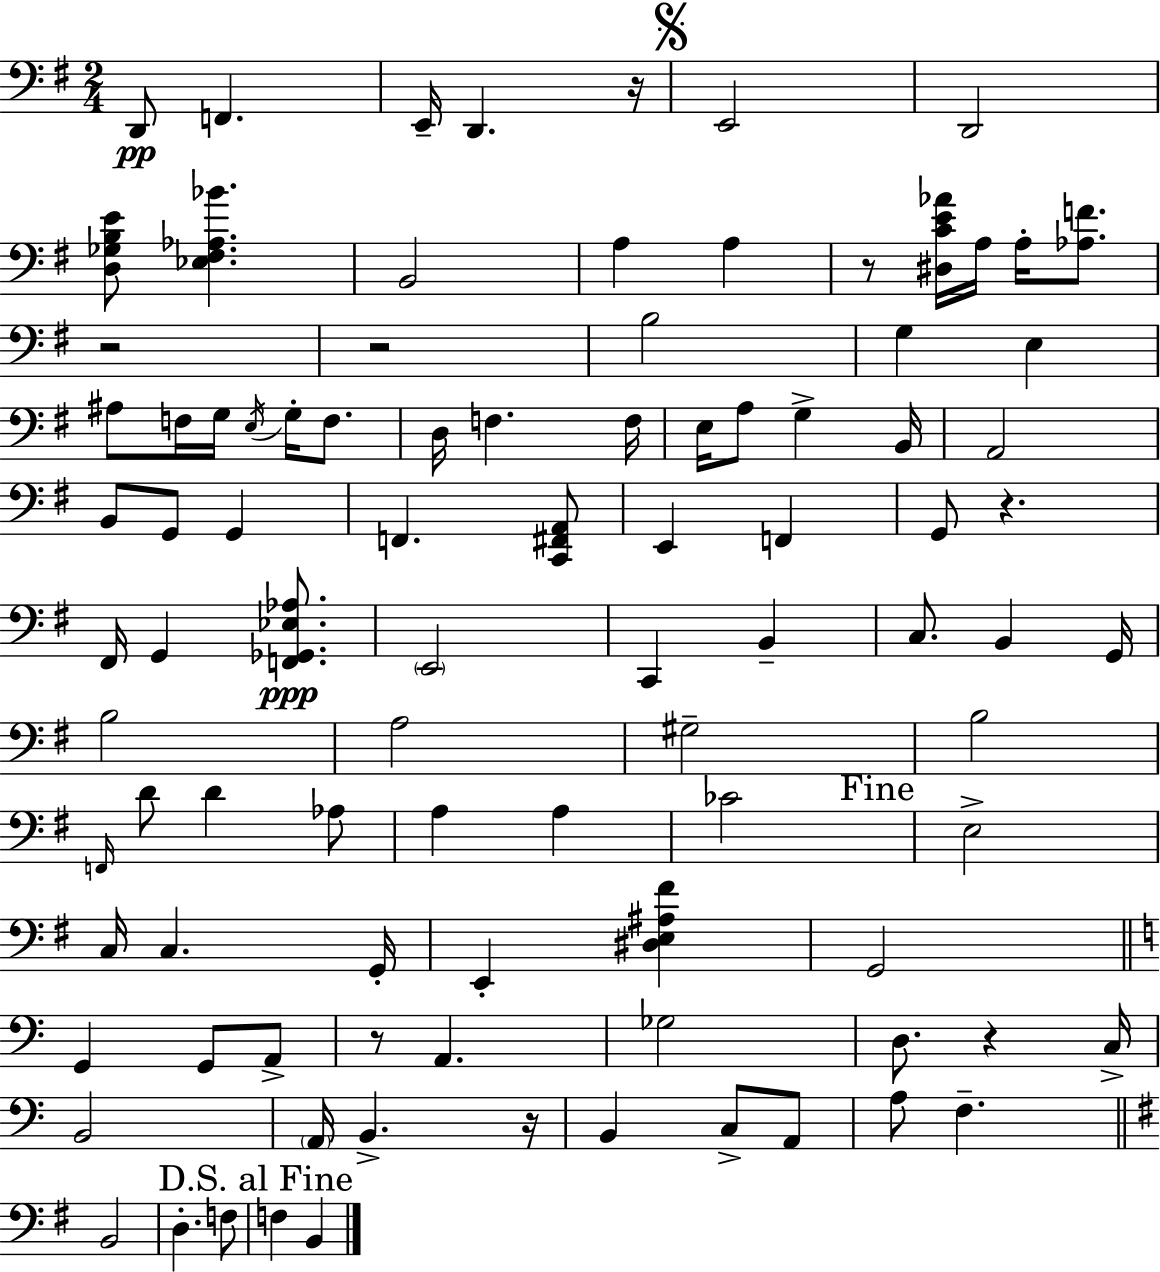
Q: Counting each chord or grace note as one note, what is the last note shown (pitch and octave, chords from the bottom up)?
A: B2